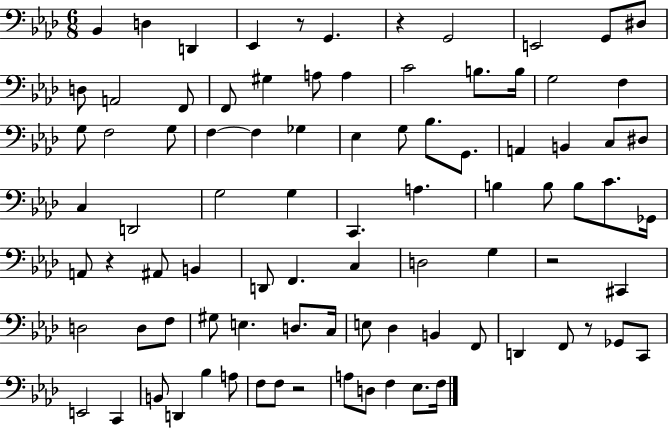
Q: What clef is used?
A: bass